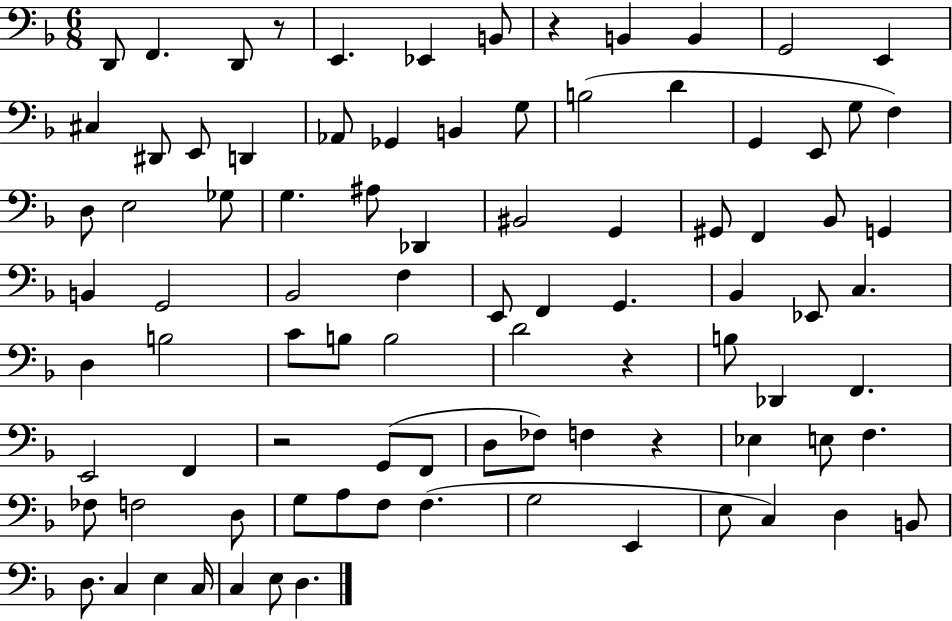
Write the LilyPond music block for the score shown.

{
  \clef bass
  \numericTimeSignature
  \time 6/8
  \key f \major
  d,8 f,4. d,8 r8 | e,4. ees,4 b,8 | r4 b,4 b,4 | g,2 e,4 | \break cis4 dis,8 e,8 d,4 | aes,8 ges,4 b,4 g8 | b2( d'4 | g,4 e,8 g8 f4) | \break d8 e2 ges8 | g4. ais8 des,4 | bis,2 g,4 | gis,8 f,4 bes,8 g,4 | \break b,4 g,2 | bes,2 f4 | e,8 f,4 g,4. | bes,4 ees,8 c4. | \break d4 b2 | c'8 b8 b2 | d'2 r4 | b8 des,4 f,4. | \break e,2 f,4 | r2 g,8( f,8 | d8 fes8) f4 r4 | ees4 e8 f4. | \break fes8 f2 d8 | g8 a8 f8 f4.( | g2 e,4 | e8 c4) d4 b,8 | \break d8. c4 e4 c16 | c4 e8 d4. | \bar "|."
}